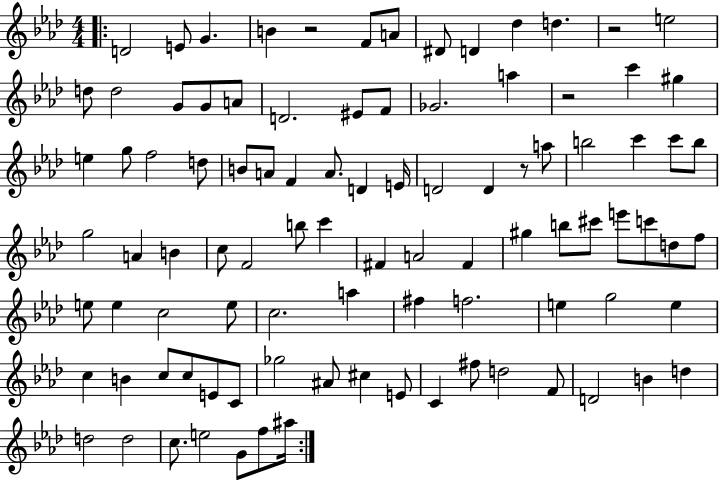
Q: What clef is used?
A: treble